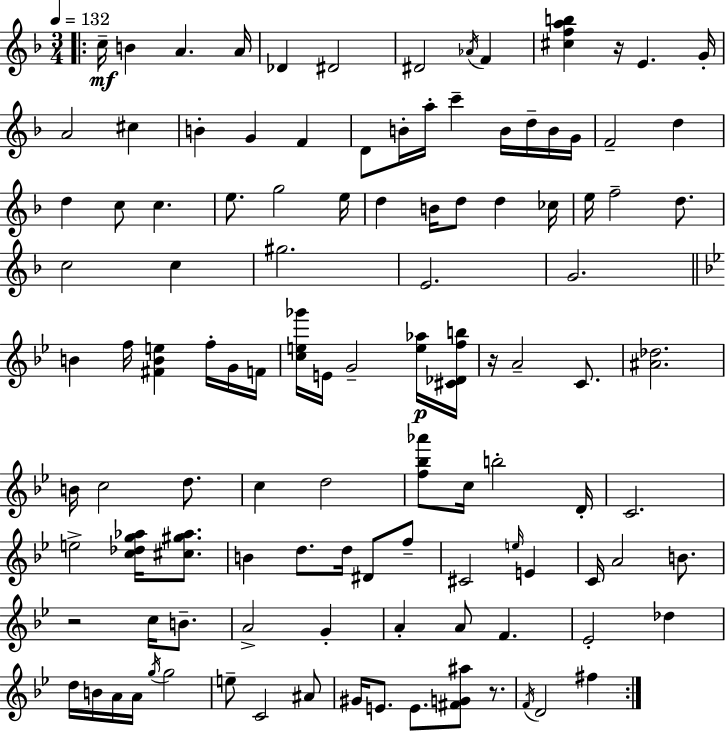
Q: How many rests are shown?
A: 4